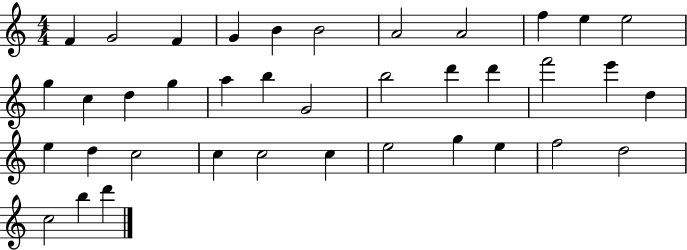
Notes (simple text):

F4/q G4/h F4/q G4/q B4/q B4/h A4/h A4/h F5/q E5/q E5/h G5/q C5/q D5/q G5/q A5/q B5/q G4/h B5/h D6/q D6/q F6/h E6/q D5/q E5/q D5/q C5/h C5/q C5/h C5/q E5/h G5/q E5/q F5/h D5/h C5/h B5/q D6/q